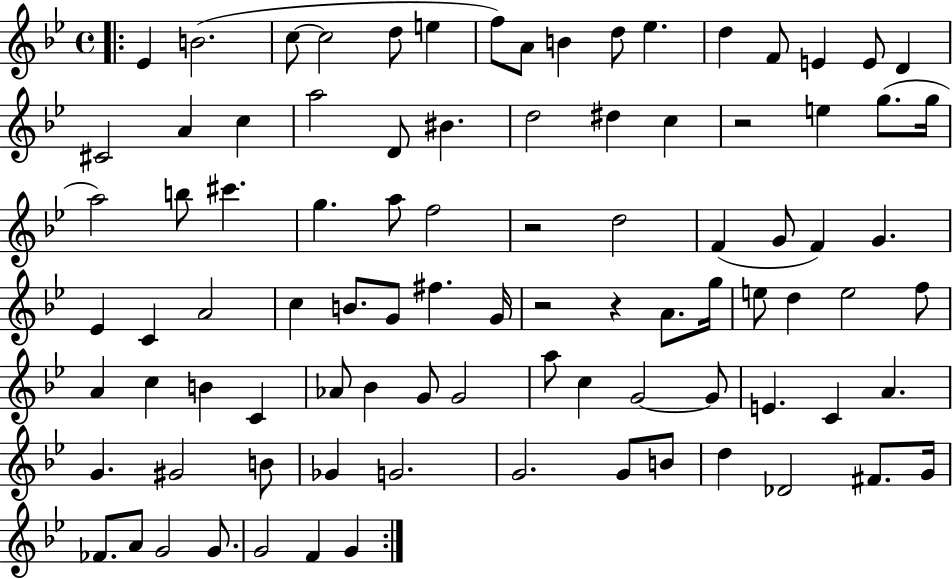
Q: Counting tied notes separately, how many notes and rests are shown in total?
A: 91